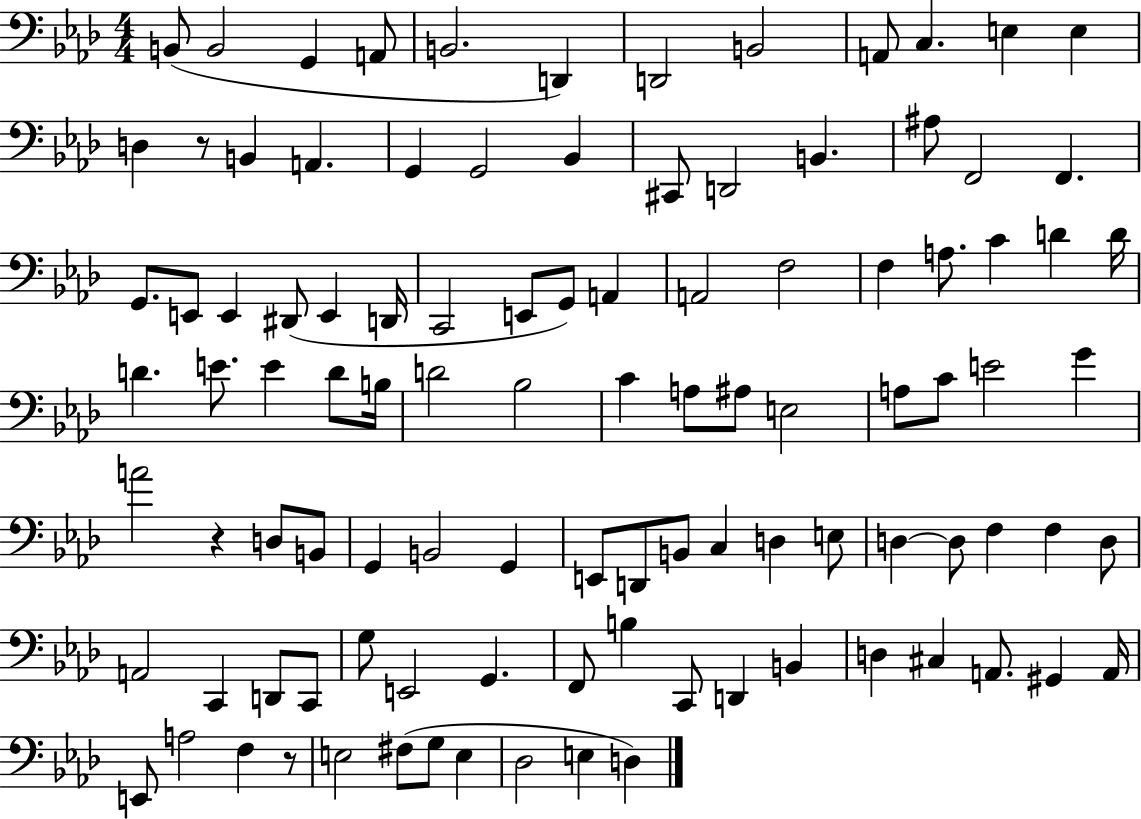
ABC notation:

X:1
T:
M:4/4
L:1/8
K:Ab clef=bass
(=B,, =B,,4 G,,2 =A,, | =B,,6 =D,,2) | =D,,4 =B,,4 | =A,, C,3 =E,2 =E,2 |
=D,2 z =B,,2 =A,,3 | G,,2 G,,4 B,,2 | ^C,, =D,,4 =B,,3 | ^A, F,,4 F,,3 |
G,,3/2 =E,, =E,,2 (^D,, =E,,2 =D,,/2 | C,,4 =E,, G,,) =A,,2 | =A,,4 F,4 | F,2 =A,3/2 C2 =D2 =D/2 |
=D3 =E3/2 =E2 =D =B,/2 | =D4 B,4 | C2 =A, ^A, =E,4 | =A, C =E4 G2 |
=A4 z2 =D, =B,, | G,,2 =B,,4 G,,2 | =E,, =D,, =B,, C,2 =D,2 =E, | =D,2- =D, F,2 F,2 =D, |
=A,,4 C,,2 =D,, C,, | G, =E,,4 G,,3 | F,, =B,2 C,, =D,,2 =B,,2 | =D,2 ^C,2 =A,,3/2 ^G,,2 =A,,/2 |
=E,, =A,4 F,2 z | =E,4 (^F, G, =E,2 | D,4 =E,2 =D,2) |]